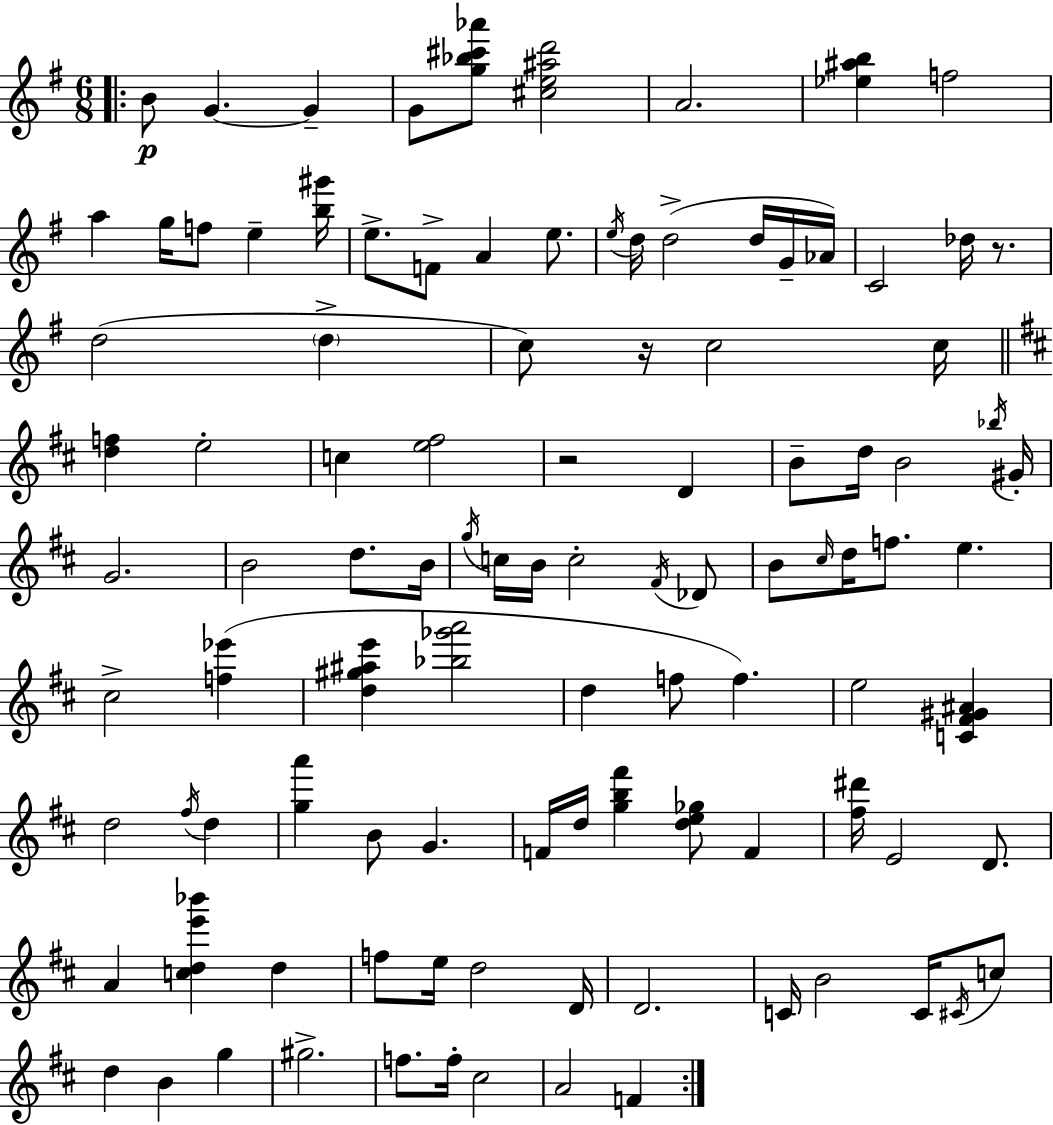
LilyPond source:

{
  \clef treble
  \numericTimeSignature
  \time 6/8
  \key e \minor
  \repeat volta 2 { \bar ".|:" b'8\p g'4.~ g'4-- | g'8 <g'' bes'' cis''' aes'''>8 <cis'' e'' ais'' d'''>2 | a'2. | <ees'' ais'' b''>4 f''2 | \break a''4 g''16 f''8 e''4-- <b'' gis'''>16 | e''8.-> f'8-> a'4 e''8. | \acciaccatura { e''16 } d''16 d''2->( d''16 g'16-- aes'16) | c'2 des''16 r8. | \break d''2( \parenthesize d''4-> | c''8) r16 c''2 c''16 | \bar "||" \break \key d \major <d'' f''>4 e''2-. | c''4 <e'' fis''>2 | r2 d'4 | b'8-- d''16 b'2 \acciaccatura { bes''16 } gis'16-. | \break g'2. | b'2 d''8. b'16 | \acciaccatura { g''16 } c''16 b'16 c''2-. \acciaccatura { fis'16 } des'8 | b'8 \grace { cis''16 } d''16 f''8. e''4. | \break cis''2-> <f'' ees'''>4( | <d'' gis'' ais'' e'''>4 <bes'' ges''' a'''>2 | d''4 f''8 f''4.) | e''2 <c' fis' gis' ais'>4 | \break d''2 \acciaccatura { fis''16 } d''4 | <g'' a'''>4 b'8 g'4. | f'16 d''16 <g'' b'' fis'''>4 <d'' e'' ges''>8 f'4 | <fis'' dis'''>16 e'2 d'8. | \break a'4 <c'' d'' e''' bes'''>4 d''4 | f''8 e''16 d''2 d'16 | d'2. | c'16 b'2 c'16 \acciaccatura { cis'16 } c''8 | \break d''4 b'4 g''4 | gis''2.-> | f''8. f''16-. cis''2 | a'2 f'4 | \break }
}